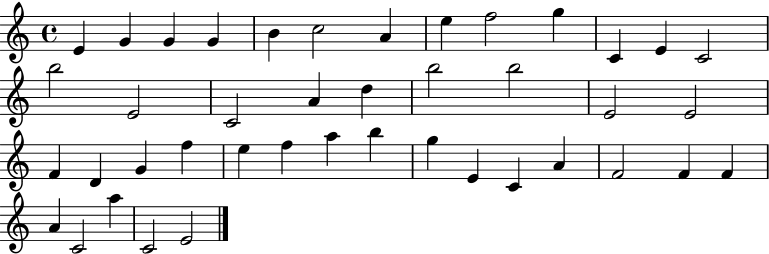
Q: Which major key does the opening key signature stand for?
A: C major